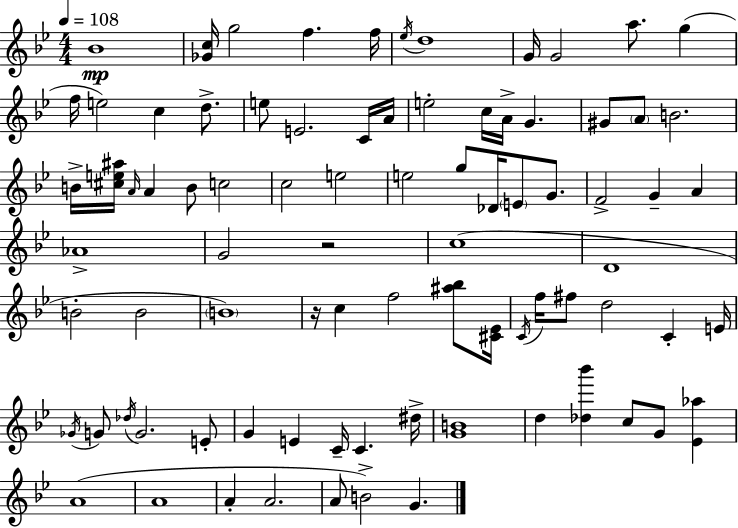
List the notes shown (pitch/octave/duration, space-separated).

Bb4/w [Gb4,C5]/s G5/h F5/q. F5/s {Eb5/s} D5/w G4/s G4/h A5/e. G5/q F5/s E5/h C5/q D5/e. E5/e E4/h. C4/s A4/s E5/h C5/s A4/s G4/q. G#4/e A4/e B4/h. B4/s [C#5,E5,A#5]/s {A4/s} A4/q B4/e C5/h C5/h E5/h E5/h G5/e Db4/s E4/e G4/e. F4/h G4/q A4/q Ab4/w G4/h R/h C5/w D4/w B4/h B4/h B4/w R/s C5/q F5/h [A#5,Bb5]/e [C#4,Eb4]/s {C4/s} F5/s F#5/e D5/h C4/q E4/s {Gb4/s} G4/e {Db5/s} G4/h. E4/e G4/q E4/q C4/s C4/q. D#5/s [G4,B4]/w D5/q [Db5,Bb6]/q C5/e G4/e [Eb4,Ab5]/q A4/w A4/w A4/q A4/h. A4/e B4/h G4/q.